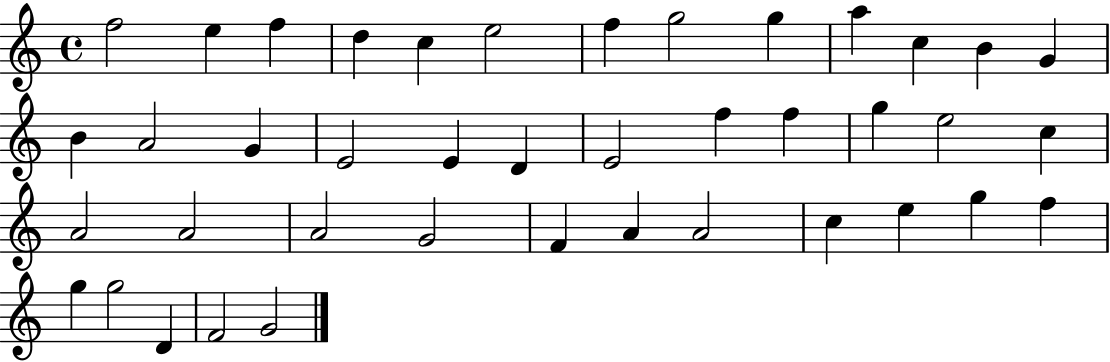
X:1
T:
M:C
L:1/8
K:C
f4 e2 f2 | d2 c2 e4 | f2 g4 g2 | a2 c2 B2 G2 |
B2 A4 G2 | E4 E2 D2 | E4 f2 f2 | g2 e4 c2 |
A4 A4 | A4 G4 | F2 A2 A4 | c2 e2 g2 f2 |
g2 g4 D2 | F4 G4 |]